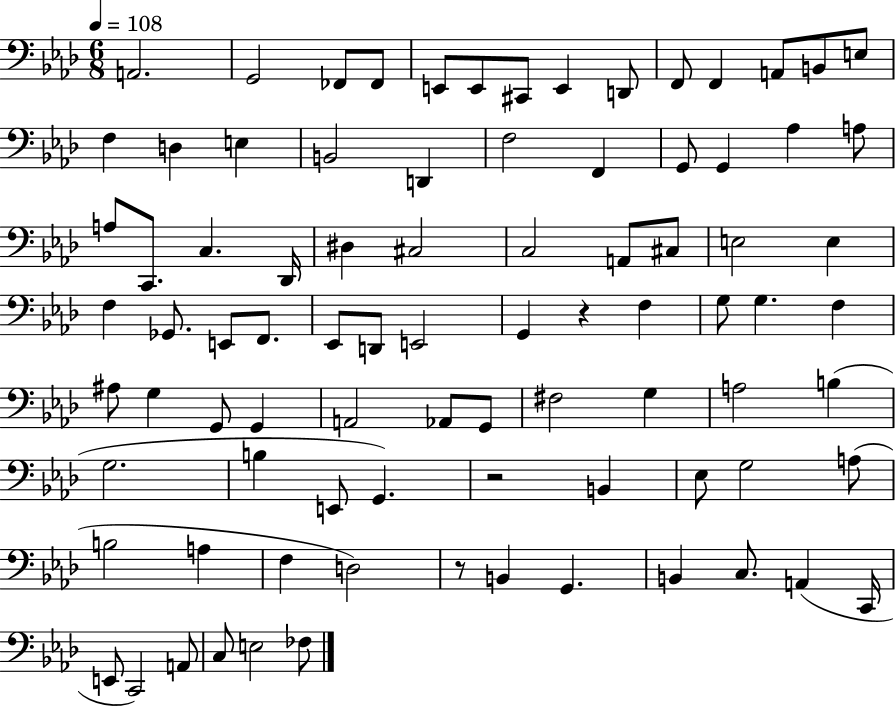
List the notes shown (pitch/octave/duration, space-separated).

A2/h. G2/h Fb2/e Fb2/e E2/e E2/e C#2/e E2/q D2/e F2/e F2/q A2/e B2/e E3/e F3/q D3/q E3/q B2/h D2/q F3/h F2/q G2/e G2/q Ab3/q A3/e A3/e C2/e. C3/q. Db2/s D#3/q C#3/h C3/h A2/e C#3/e E3/h E3/q F3/q Gb2/e. E2/e F2/e. Eb2/e D2/e E2/h G2/q R/q F3/q G3/e G3/q. F3/q A#3/e G3/q G2/e G2/q A2/h Ab2/e G2/e F#3/h G3/q A3/h B3/q G3/h. B3/q E2/e G2/q. R/h B2/q Eb3/e G3/h A3/e B3/h A3/q F3/q D3/h R/e B2/q G2/q. B2/q C3/e. A2/q C2/s E2/e C2/h A2/e C3/e E3/h Fb3/e